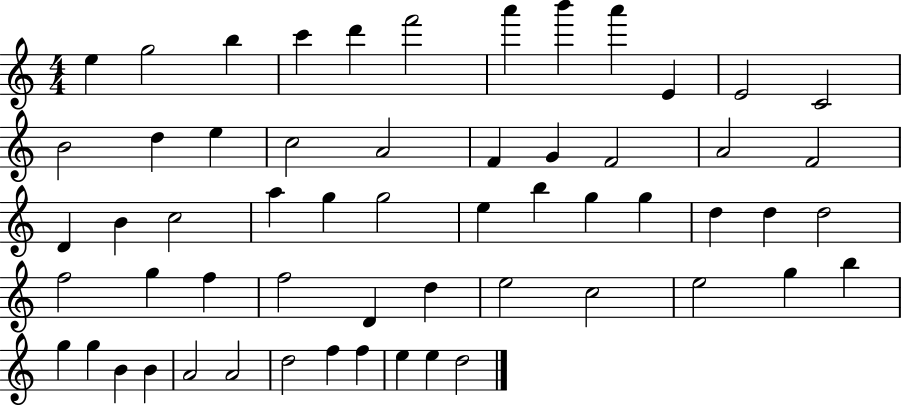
{
  \clef treble
  \numericTimeSignature
  \time 4/4
  \key c \major
  e''4 g''2 b''4 | c'''4 d'''4 f'''2 | a'''4 b'''4 a'''4 e'4 | e'2 c'2 | \break b'2 d''4 e''4 | c''2 a'2 | f'4 g'4 f'2 | a'2 f'2 | \break d'4 b'4 c''2 | a''4 g''4 g''2 | e''4 b''4 g''4 g''4 | d''4 d''4 d''2 | \break f''2 g''4 f''4 | f''2 d'4 d''4 | e''2 c''2 | e''2 g''4 b''4 | \break g''4 g''4 b'4 b'4 | a'2 a'2 | d''2 f''4 f''4 | e''4 e''4 d''2 | \break \bar "|."
}